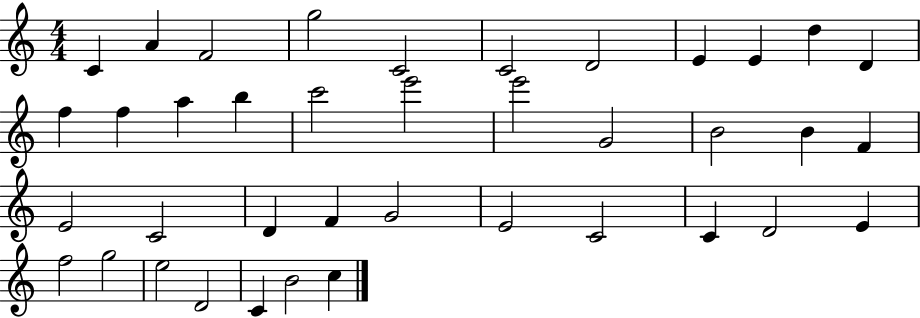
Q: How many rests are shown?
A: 0